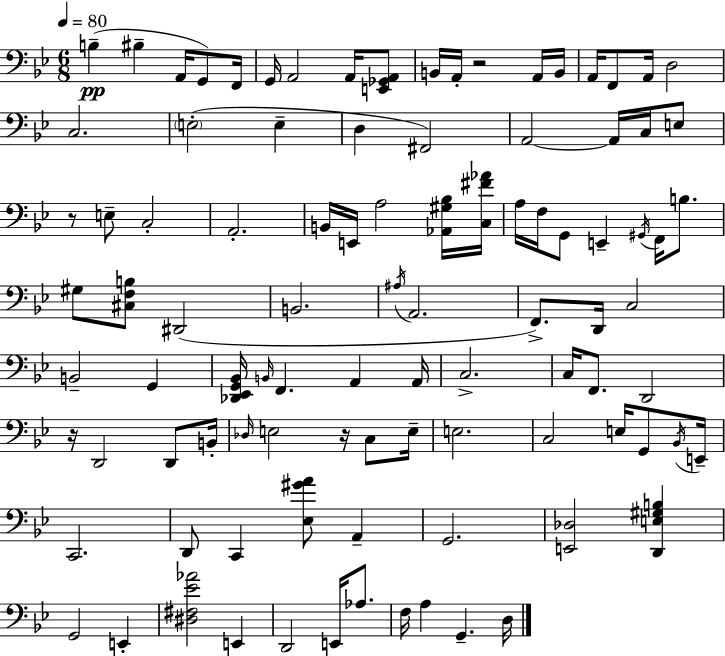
{
  \clef bass
  \numericTimeSignature
  \time 6/8
  \key g \minor
  \tempo 4 = 80
  b4--(\pp bis4-- a,16 g,8) f,16 | g,16 a,2 a,16 <e, ges, a,>8 | b,16 a,16-. r2 a,16 b,16 | a,16 f,8 a,16 d2 | \break c2. | \parenthesize e2-.( e4-- | d4 fis,2) | a,2~ a,16 c16 e8 | \break r8 e8-- c2-. | a,2.-. | b,16 e,16 a2 <aes, gis bes>16 <c fis' aes'>16 | a16 f16 g,8 e,4-- \acciaccatura { gis,16 } f,16 b8. | \break gis8 <cis f b>8 dis,2( | b,2. | \acciaccatura { ais16 } a,2. | f,8.->) d,16 c2 | \break b,2-- g,4 | <des, ees, g, bes,>16 \grace { b,16 } f,4. a,4 a,16 | c2.-> | c16 f,8. d,2 | \break r16 d,2 d,8 b,16-. | \grace { des16 } e2 r16 c8 e16-- | e2. | c2 e16 g,8 \acciaccatura { bes,16 } e,16-- | \break c,2. | d,8 c,4 <ees gis' a'>8 a,4-- | g,2. | <e, des>2 <d, e gis b>4 | \break g,2 e,4-. | <dis fis ees' aes'>2 e,4 | d,2 e,16 aes8. | f16 a4 g,4.-- d16 | \break \bar "|."
}